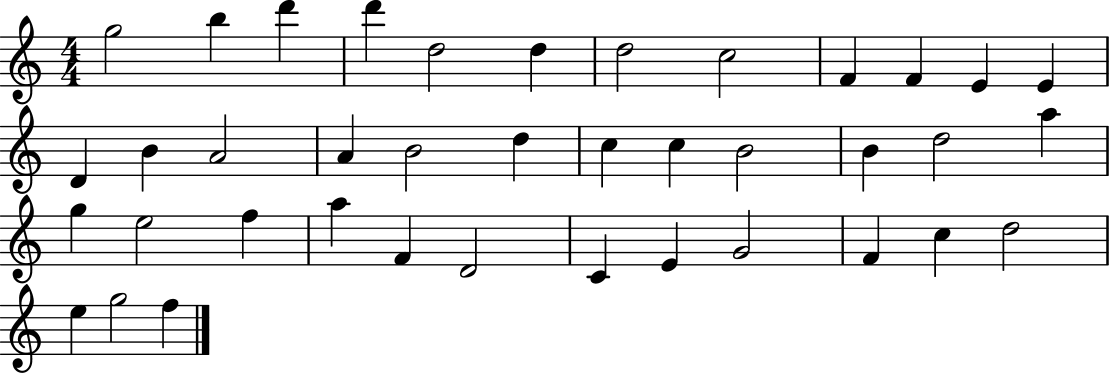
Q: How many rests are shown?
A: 0